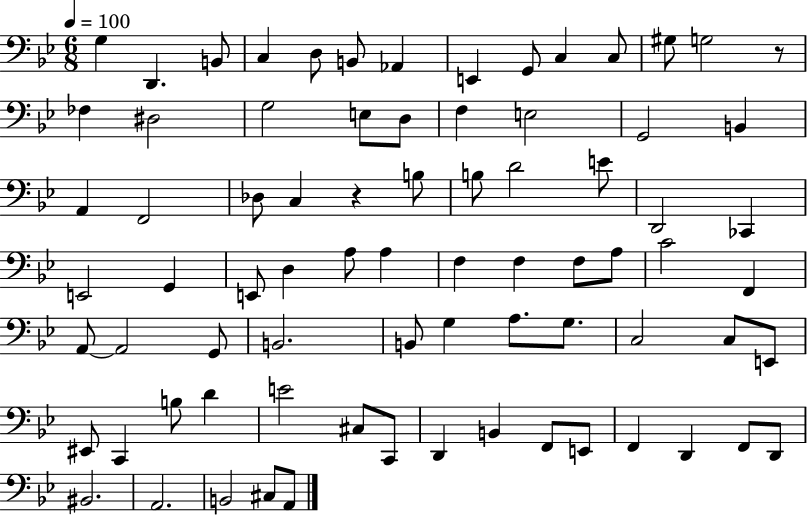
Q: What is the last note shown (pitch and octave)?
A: A2